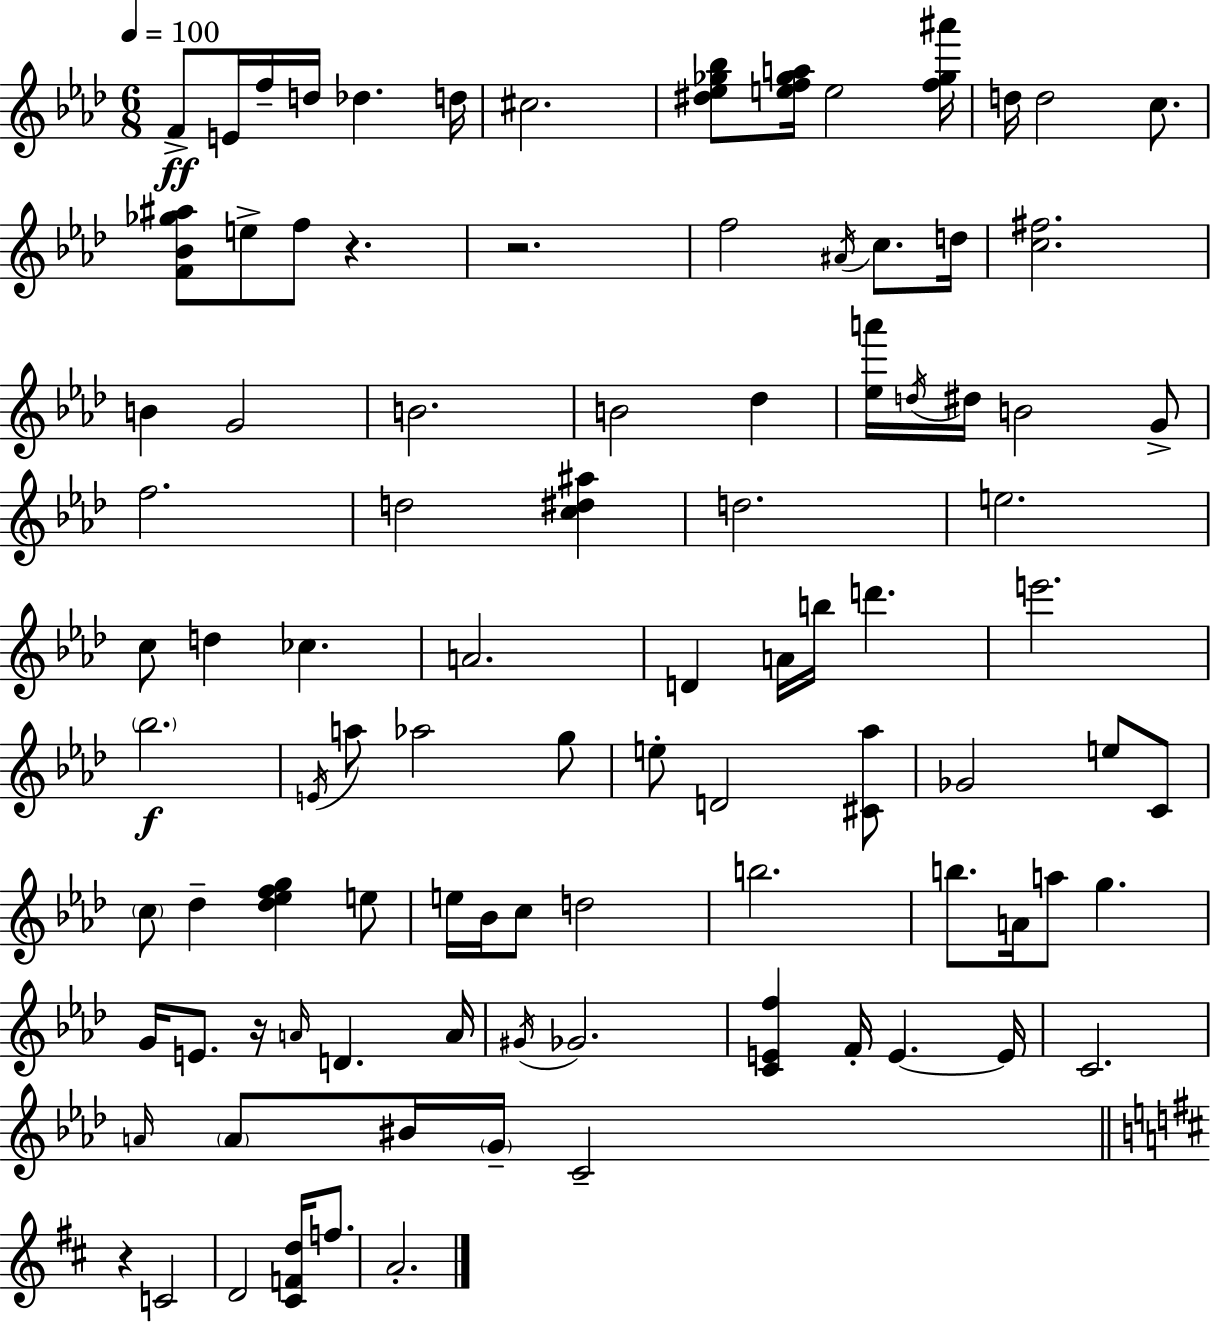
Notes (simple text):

F4/e E4/s F5/s D5/s Db5/q. D5/s C#5/h. [D#5,Eb5,Gb5,Bb5]/e [E5,F5,Gb5,A5]/s E5/h [F5,Gb5,A#6]/s D5/s D5/h C5/e. [F4,Bb4,Gb5,A#5]/e E5/e F5/e R/q. R/h. F5/h {A#4/s} C5/e. D5/s [C5,F#5]/h. B4/q G4/h B4/h. B4/h Db5/q [Eb5,A6]/s {D5/s} D#5/s B4/h G4/e F5/h. D5/h [C5,D#5,A#5]/q D5/h. E5/h. C5/e D5/q Cb5/q. A4/h. D4/q A4/s B5/s D6/q. E6/h. Bb5/h. {E4/s} A5/e Ab5/h G5/e E5/e D4/h [C#4,Ab5]/e Gb4/h E5/e C4/e C5/e Db5/q [Db5,Eb5,F5,G5]/q E5/e E5/s Bb4/s C5/e D5/h B5/h. B5/e. A4/s A5/e G5/q. G4/s E4/e. R/s {A4/s} D4/q. A4/s {G#4/s} Gb4/h. [C4,E4,F5]/q F4/s E4/q. E4/s C4/h. {A4/s} A4/e B#4/s G4/s C4/h R/q C4/h D4/h [C#4,F4,D5]/s F5/e. A4/h.